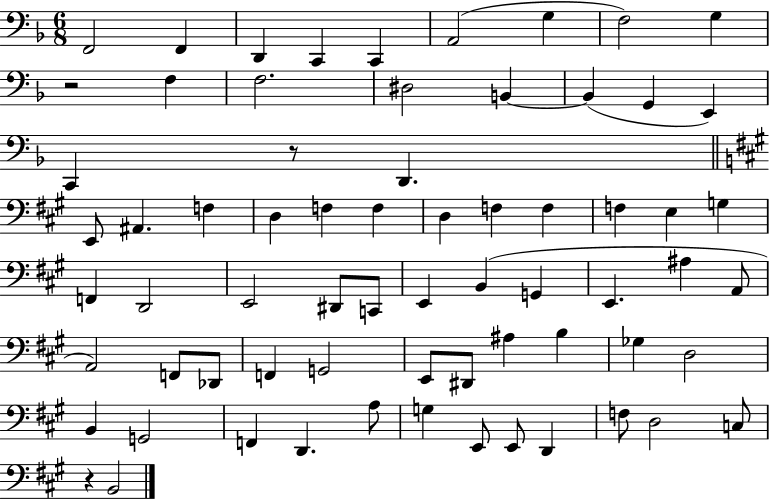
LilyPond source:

{
  \clef bass
  \numericTimeSignature
  \time 6/8
  \key f \major
  f,2 f,4 | d,4 c,4 c,4 | a,2( g4 | f2) g4 | \break r2 f4 | f2. | dis2 b,4~ | b,4( g,4 e,4) | \break c,4 r8 d,4. | \bar "||" \break \key a \major e,8 ais,4. f4 | d4 f4 f4 | d4 f4 f4 | f4 e4 g4 | \break f,4 d,2 | e,2 dis,8 c,8 | e,4 b,4( g,4 | e,4. ais4 a,8 | \break a,2) f,8 des,8 | f,4 g,2 | e,8 dis,8 ais4 b4 | ges4 d2 | \break b,4 g,2 | f,4 d,4. a8 | g4 e,8 e,8 d,4 | f8 d2 c8 | \break r4 b,2 | \bar "|."
}